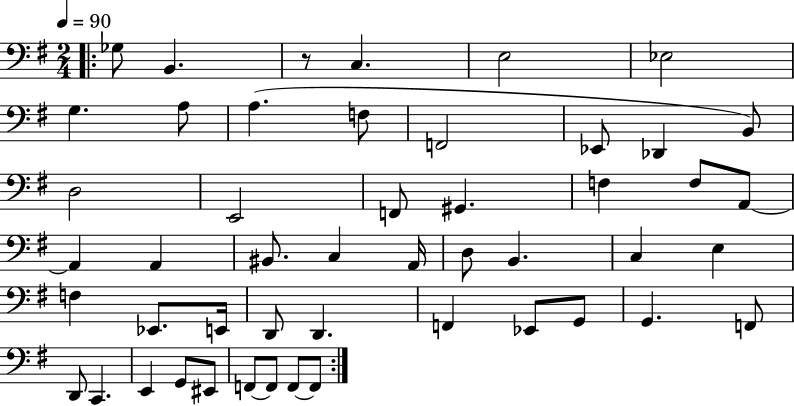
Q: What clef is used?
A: bass